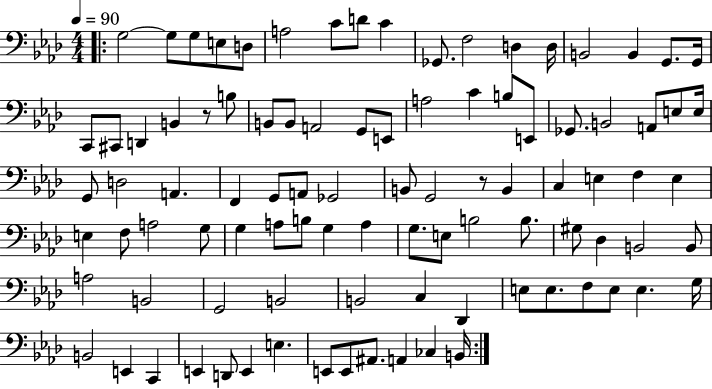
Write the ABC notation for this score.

X:1
T:
M:4/4
L:1/8
Q:1/4=90
K:Ab clef=bass
|: G,4- G, G, =E, =D, | =A,4 C =D C2 | _G,,3/2 F,4 =D,2 =D,/2 | =B,,4 =B,,2 G,,3/2 G,,/2 |
C,, ^C,, =D,,2 =B,,2 z =B, | =B,, =B,, =A,,4 G,, =E,, | =A,4 C2 =B, =E,, | _G,,3/2 =B,,4 =A,, =E, =E,/2 |
G,, =D,4 =A,,3 | F,,2 G,, =A,, _G,,4 | =B,, G,,4 z =B,,2 | C,2 =E,2 F,2 =E,2 |
=E,2 F, =A,4 G, | G,2 =A, =B, G,2 =A,2 | G,3/2 =E, =B,4 =B,3/2 | ^G, D,2 =B,,4 =B,, |
=A,4 =B,,4 | G,,4 =B,,4 | =B,,4 C,2 D,,2 | =E, =E,3/2 F, =E, =E,3 G,/2 |
=B,,4 =E,,2 C,,2 | =E,,2 =D,, =E,,2 =E,3 | =E,, =E,, ^A,,3/2 =A,,2 _C,2 =B,,/2 :|